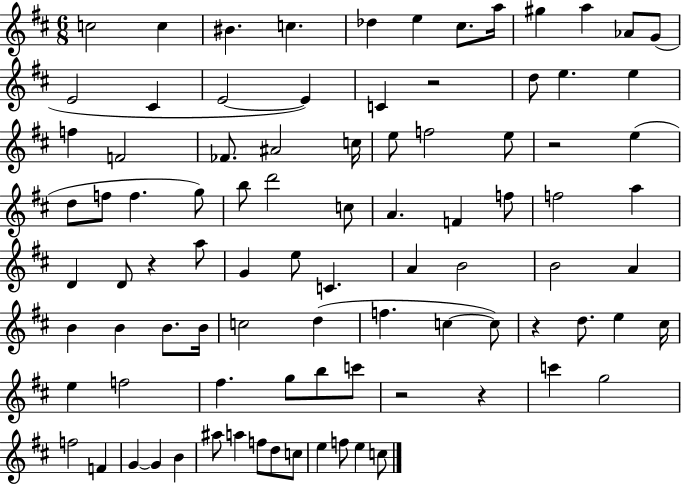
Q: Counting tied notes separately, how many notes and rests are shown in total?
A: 91